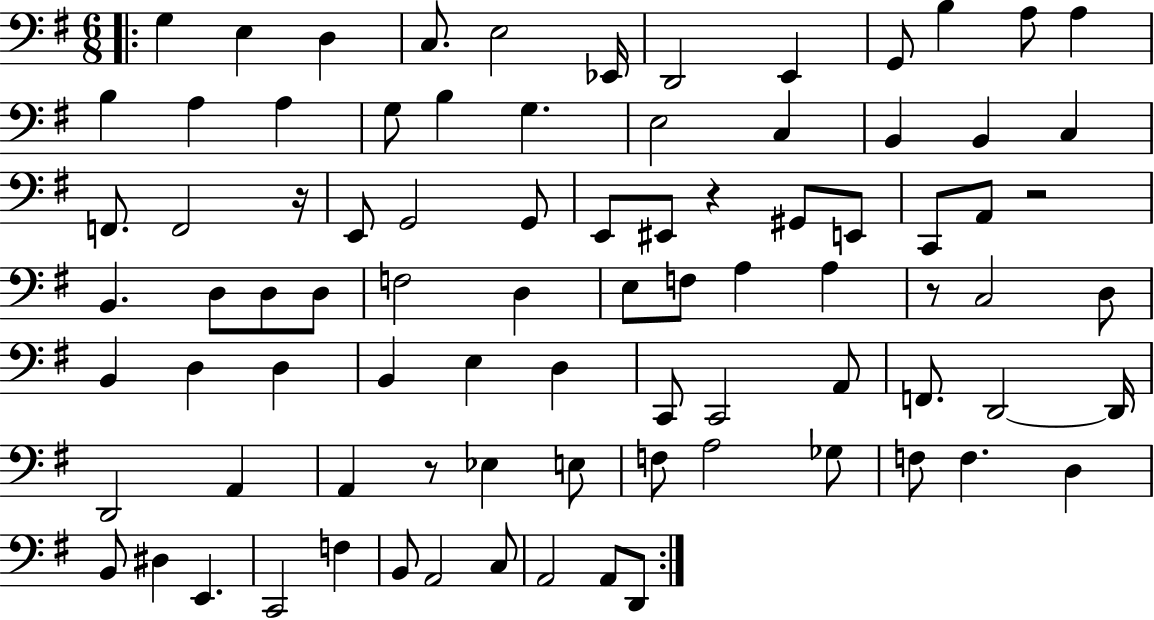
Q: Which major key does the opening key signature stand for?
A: G major